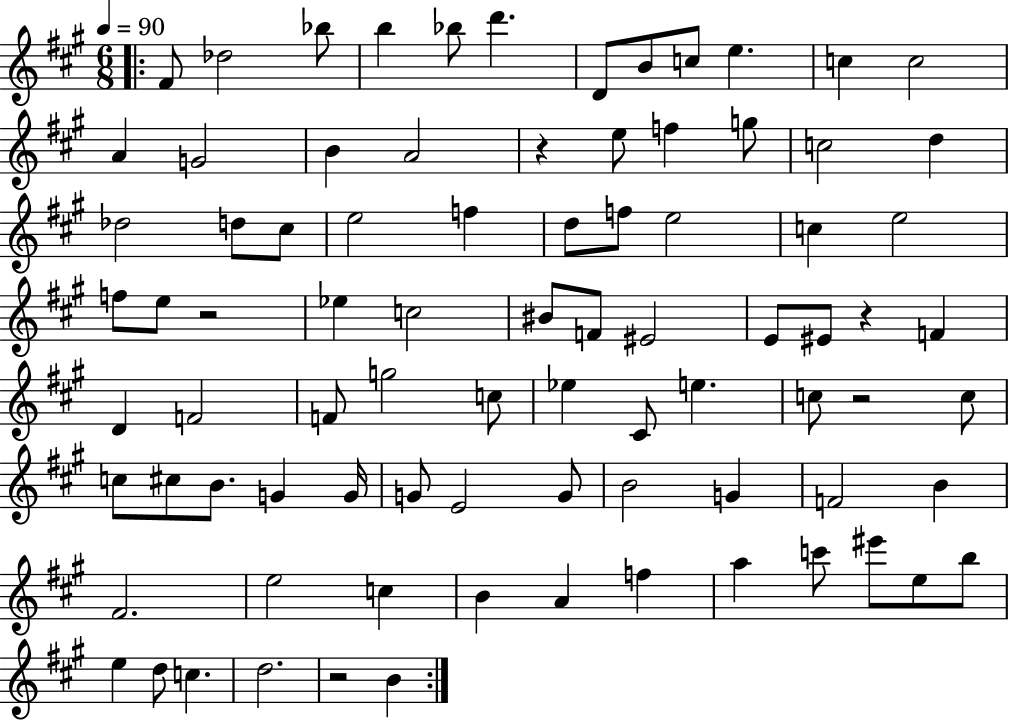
{
  \clef treble
  \numericTimeSignature
  \time 6/8
  \key a \major
  \tempo 4 = 90
  \repeat volta 2 { \bar ".|:" fis'8 des''2 bes''8 | b''4 bes''8 d'''4. | d'8 b'8 c''8 e''4. | c''4 c''2 | \break a'4 g'2 | b'4 a'2 | r4 e''8 f''4 g''8 | c''2 d''4 | \break des''2 d''8 cis''8 | e''2 f''4 | d''8 f''8 e''2 | c''4 e''2 | \break f''8 e''8 r2 | ees''4 c''2 | bis'8 f'8 eis'2 | e'8 eis'8 r4 f'4 | \break d'4 f'2 | f'8 g''2 c''8 | ees''4 cis'8 e''4. | c''8 r2 c''8 | \break c''8 cis''8 b'8. g'4 g'16 | g'8 e'2 g'8 | b'2 g'4 | f'2 b'4 | \break fis'2. | e''2 c''4 | b'4 a'4 f''4 | a''4 c'''8 eis'''8 e''8 b''8 | \break e''4 d''8 c''4. | d''2. | r2 b'4 | }
}